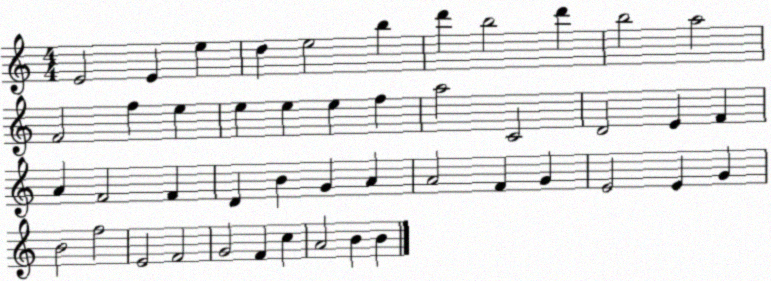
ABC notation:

X:1
T:
M:4/4
L:1/8
K:C
E4 E2 e2 | d2 e4 b2 | d'2 b4 d'2 | b4 a4 |
F4 f2 e2 | e2 e2 e2 f2 | a4 C4 | D4 E2 F2 |
A2 F4 F2 | D2 B2 G2 A2 | A4 F2 G2 | E4 E2 G2 |
B4 f4 | E4 F4 | G4 F2 c2 | A4 B2 B2 |]